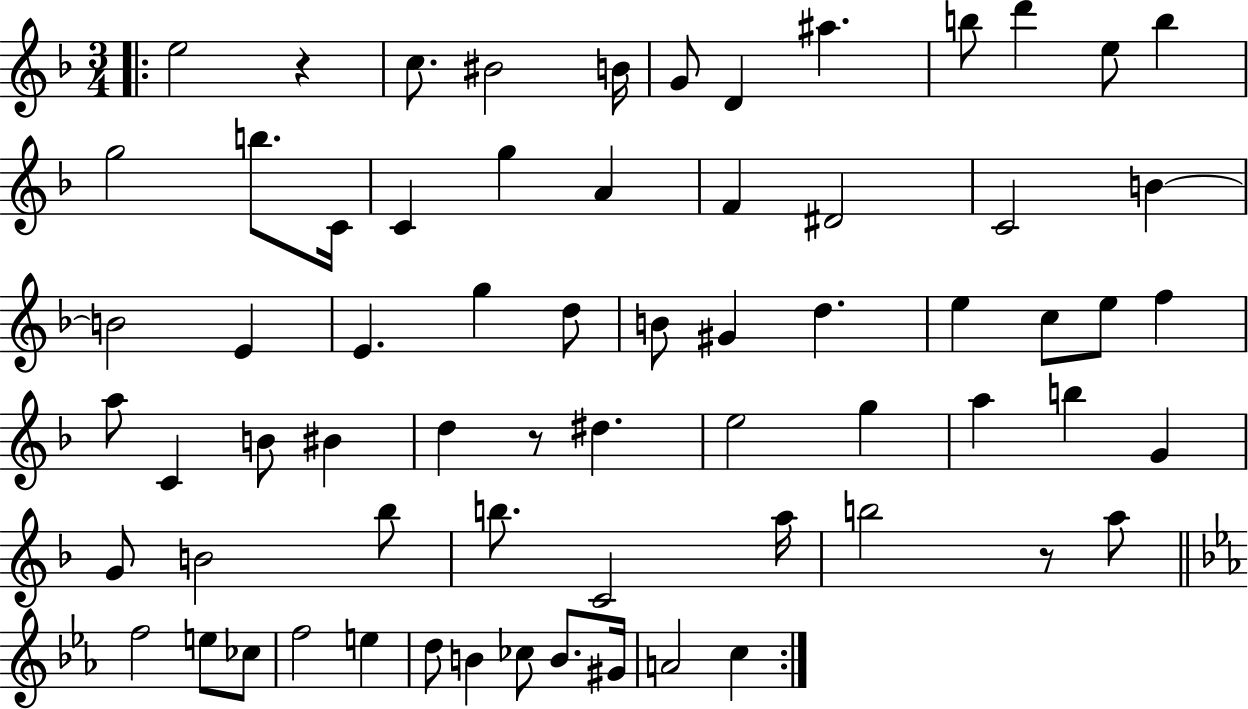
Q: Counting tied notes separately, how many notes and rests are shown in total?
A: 67